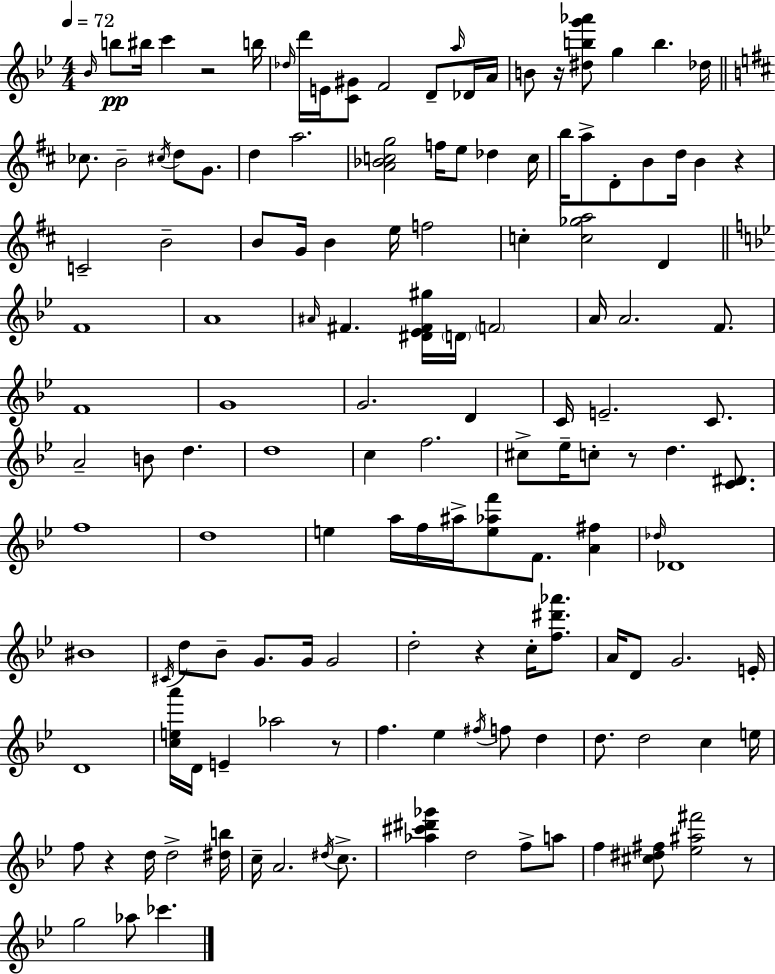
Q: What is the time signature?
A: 4/4